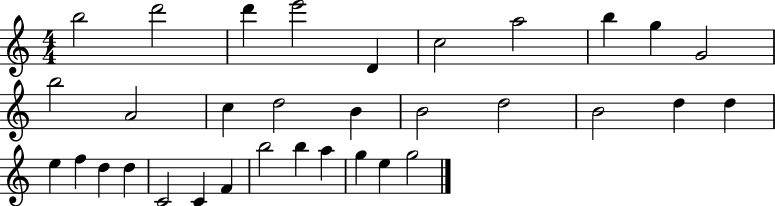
X:1
T:
M:4/4
L:1/8
K:C
b4 d'4 | d'2 e'4 D2 | c4 a4 | b2 g2 G4 |
b4 A4 | c2 d4 B2 | B4 d4 | B4 d2 d2 |
e2 f2 d2 d2 | C4 C2 F2 | b4 b2 a2 | g2 e2 g4 |]